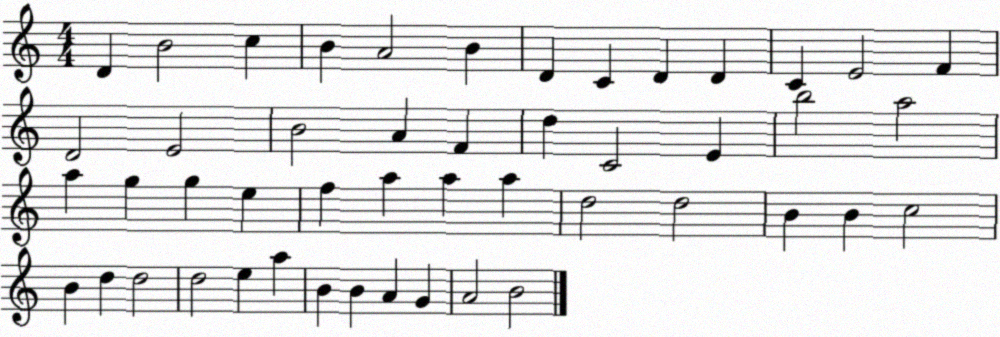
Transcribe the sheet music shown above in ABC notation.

X:1
T:
M:4/4
L:1/8
K:C
D2 B4 c2 | B2 A4 B2 | D2 C2 D2 D2 | C2 E4 F2 |
D4 E4 | B4 A2 F2 | d2 C4 E2 | b4 a4 |
a2 g2 g2 e2 | f2 a2 a2 a2 | d4 d4 | B2 B2 c4 |
B2 d2 d4 | d4 e2 a2 | B2 B2 A2 G2 | A4 B4 |]